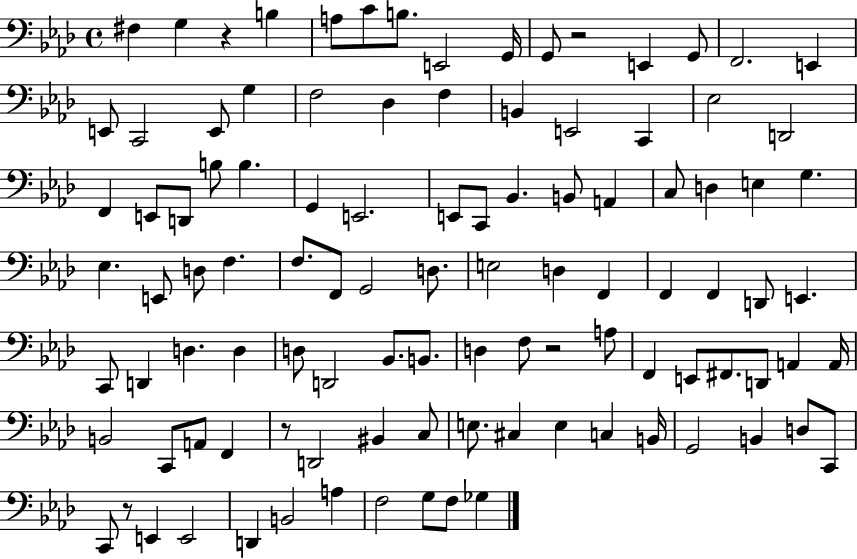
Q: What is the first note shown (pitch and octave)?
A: F#3